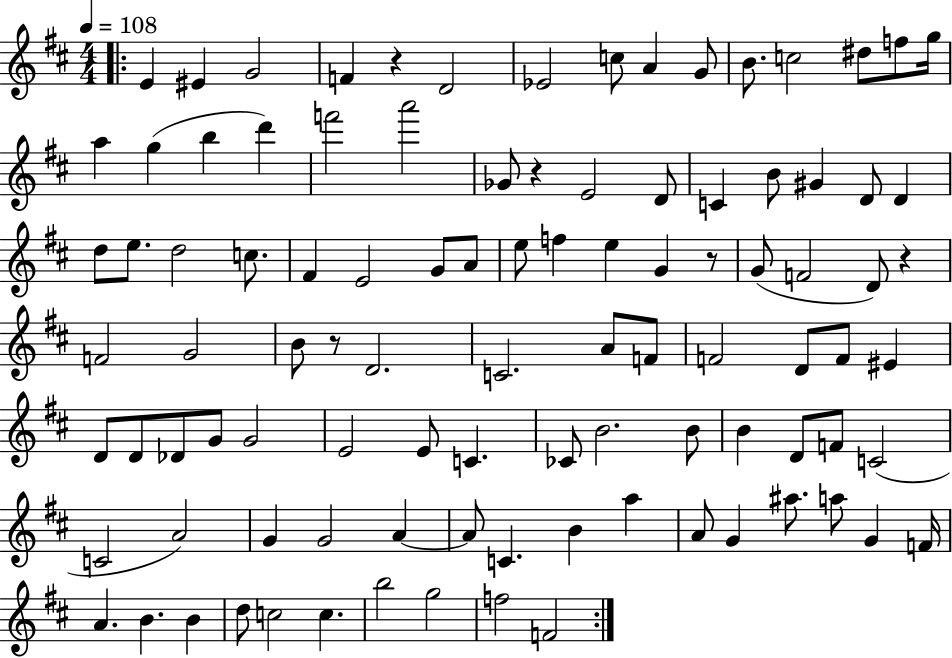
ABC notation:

X:1
T:
M:4/4
L:1/8
Q:1/4=108
K:D
|: E2 ^E2 G4 | =F2 z2 D4 | _E4 =c A2 G | B3/2 =c4 ^d =f g/2 |
a2 (g2 b2 d'2) | =f'4 a'4 | _G z2 E4 D | =C2 B ^G2 D D2 |
d e3/2 d4 =c3/2 | F2 E4 G A | e =f2 e2 G2 z | (G =F4 D) z2 |
=F4 G4 | B z D6 | =C6 A =F | =F4 D =F ^E2 |
D D _D G G4 | E4 E =C3 | _C B6 B | B2 D =F (=C4 |
=C4 A4) | G2 G4 A2- | A =C3 B2 a2 | A G2 ^a3/2 =a G2 =F/2 |
A3 B3 B2 | d =c4 =c3 | b4 g4 | =f4 =F4 :|